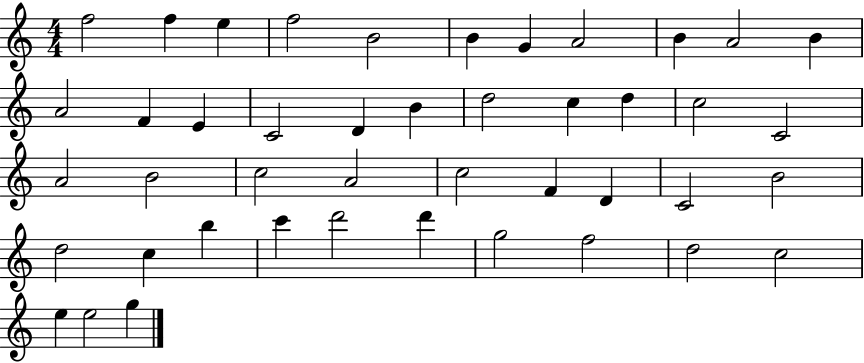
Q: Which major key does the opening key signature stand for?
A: C major